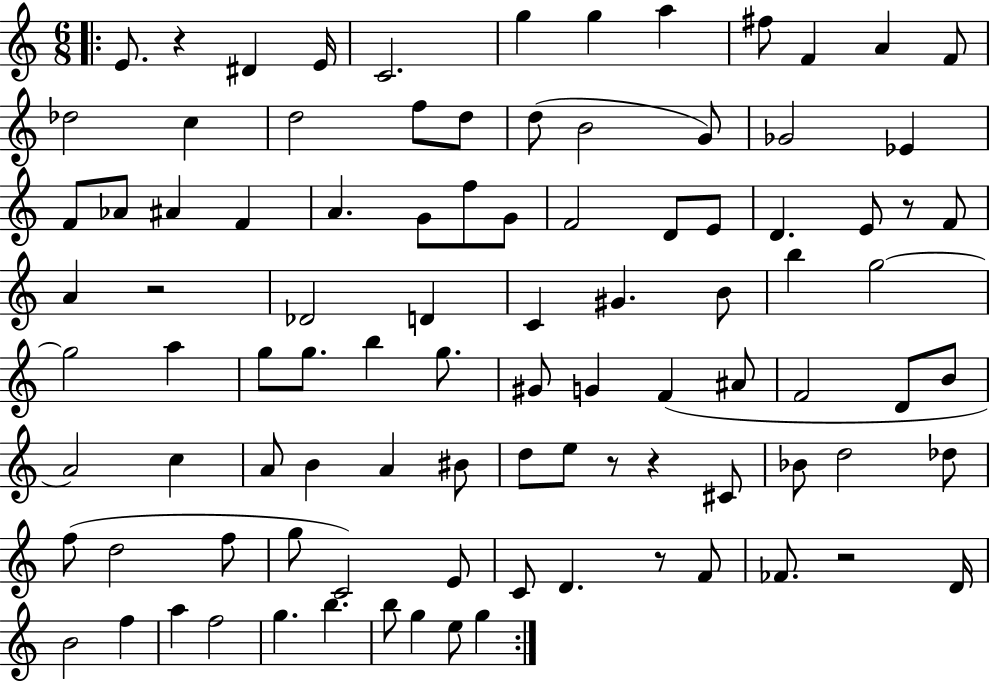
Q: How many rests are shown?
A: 7